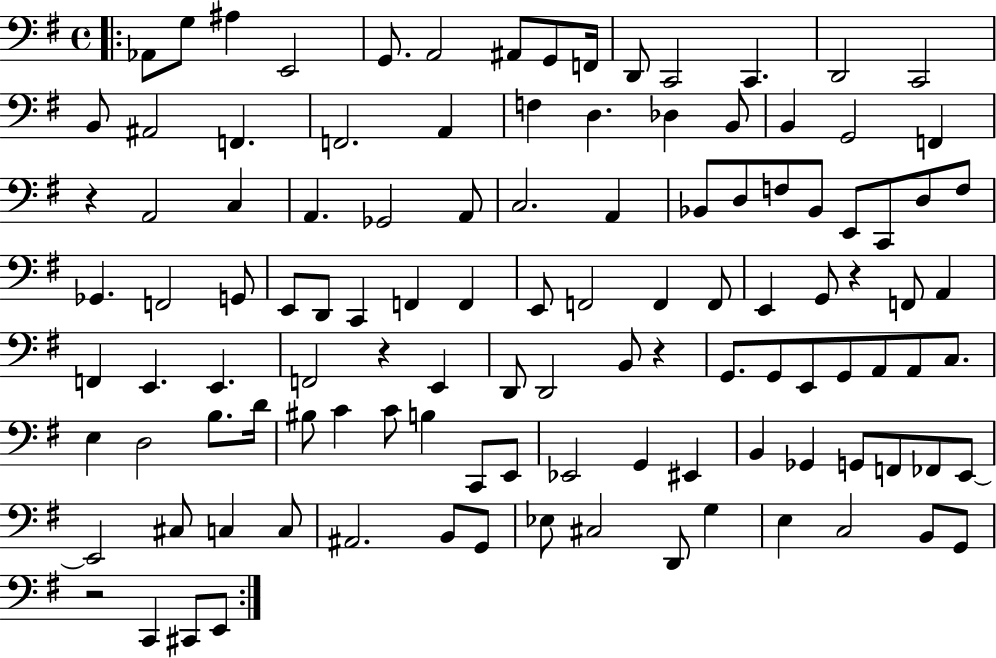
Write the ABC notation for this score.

X:1
T:
M:C
L:1/8
K:G clef=bass
|: _A,, G, ^A,2 E,,4 | G,,3/2 A,,4 ^A,, G,, =F,,/2 | D,, C,,4 C,,3 | D,,4 C,,4 |
B,, ^A,,4 =F,,3 | =F,,6 A,,2 | =F,2 D,3 _D,2 B,, | B,,2 G,,4 =F,,2 |
z2 A,,4 C,2 | A,,3 _G,,4 A,, | C,6 A,,2 | _B,, D, =F, _B,, E,, C,, D, =F, |
_G,,3 =F,,4 =G,, | E,, D,, C,,2 =F,,2 =F,,2 | E,, =F,,4 =F,,2 =F,, | E,,2 G,, z2 =F,, A,,2 |
=F,,2 E,,3 E,,3 | =F,,4 z2 E,,2 | D,, D,,4 B,, z2 | G,,3/2 G,, E,, G,, A,, A,, C,3/2 |
E,2 D,4 B,3/2 D/2 | ^B, C2 C =B,2 C,, E,, | _E,,4 G,,2 ^E,,2 | B,,2 _G,,2 =G,, =F,, _F,, E,,- |
E,,4 ^C, =C,2 =C, | ^A,,6 B,, G,, | _E, ^C,4 D,, G,2 | E,2 C,4 B,, G,, |
z4 C,,2 ^C,, E,, :|